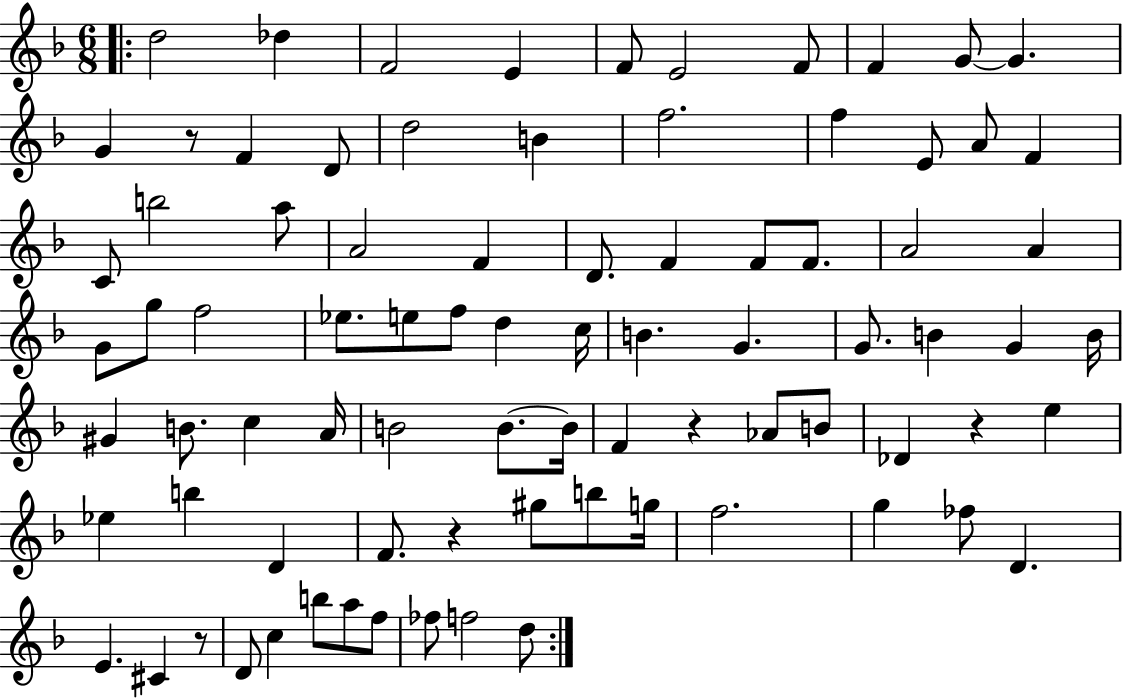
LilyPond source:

{
  \clef treble
  \numericTimeSignature
  \time 6/8
  \key f \major
  \repeat volta 2 { \bar ".|:" d''2 des''4 | f'2 e'4 | f'8 e'2 f'8 | f'4 g'8~ g'4. | \break g'4 r8 f'4 d'8 | d''2 b'4 | f''2. | f''4 e'8 a'8 f'4 | \break c'8 b''2 a''8 | a'2 f'4 | d'8. f'4 f'8 f'8. | a'2 a'4 | \break g'8 g''8 f''2 | ees''8. e''8 f''8 d''4 c''16 | b'4. g'4. | g'8. b'4 g'4 b'16 | \break gis'4 b'8. c''4 a'16 | b'2 b'8.~ b'16 | f'4 r4 aes'8 b'8 | des'4 r4 e''4 | \break ees''4 b''4 d'4 | f'8. r4 gis''8 b''8 g''16 | f''2. | g''4 fes''8 d'4. | \break e'4. cis'4 r8 | d'8 c''4 b''8 a''8 f''8 | fes''8 f''2 d''8 | }
}